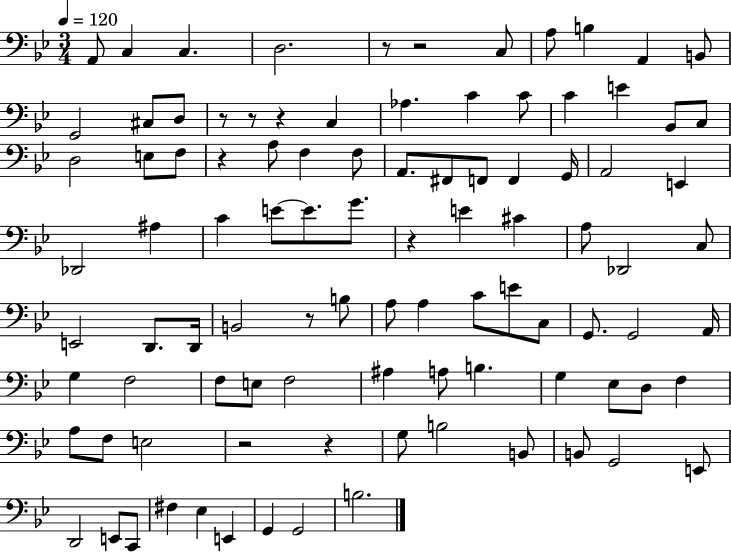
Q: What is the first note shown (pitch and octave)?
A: A2